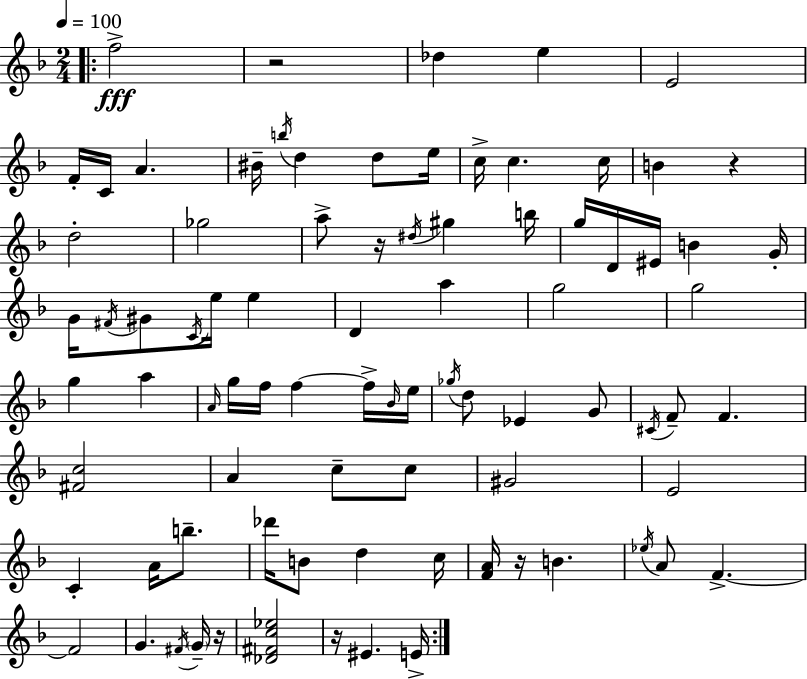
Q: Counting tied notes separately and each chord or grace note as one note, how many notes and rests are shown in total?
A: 84